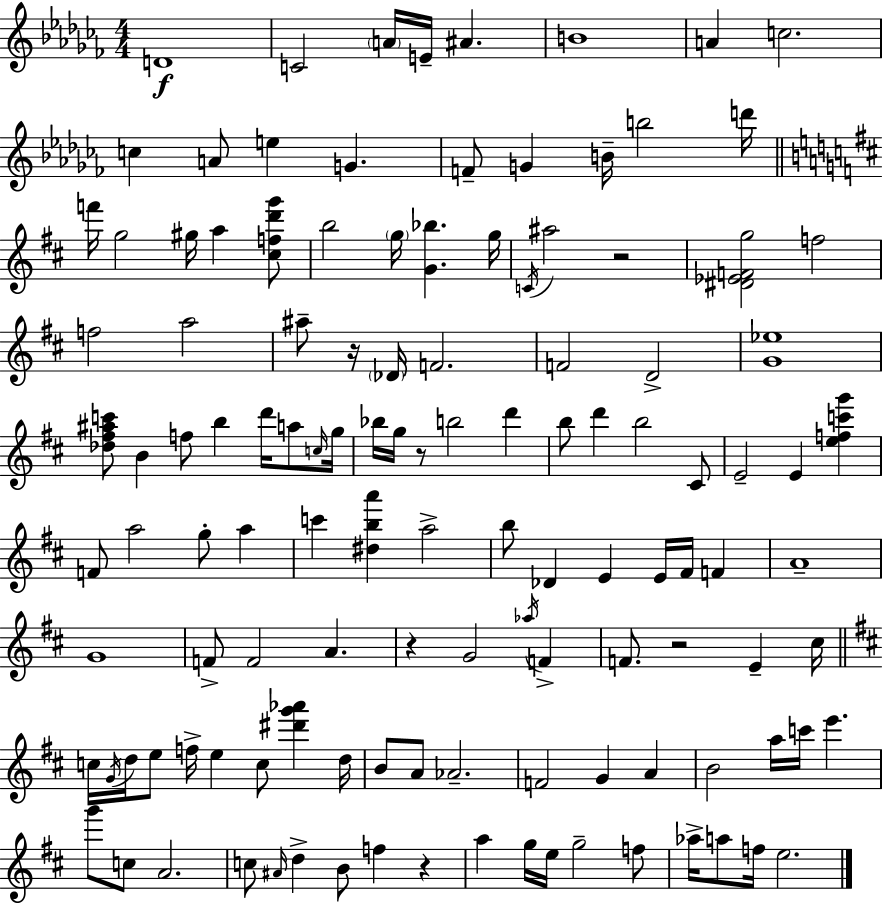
X:1
T:
M:4/4
L:1/8
K:Abm
!f!=D8 | =C4 =A/2 !tenuto!=E/2 ^A3 | =B8 | =A2 =c6 |
=c2 =A =e2 =G3 | !tenuto!=F =G2 !tenuto!=B/2 =b4 =d'/2 ||
K:D
=f'/2 g4 ^g/2 a2 [c=fd'=g'] | b4 g/2 [G_b]3 g/2 | {/=C/2} ^a4 z4 | [^D_E=Fg]4 =f4 |
=f4 a4 | !tenuto!^a z/2 _D/2 =F6 | =F4 !accent!D4 | [G_e]8 |
[_df^a=c'] B2 =f b2 =d'/2 =a {=c/2} g/2 | _b/2 g/2 z =b4 d'2 | b d'2 b4 C | !tenuto!E4 E2 [e=f=c'g']2 |
=F a4 .g a2 | =c'2 [^dba']2 !accent!a4 | b _D2 E2 E/2 F/2 =F2 | !tenuto!A8 |
G8 | !accent!=F =F4 A3 | z2 G4 {/_a/2} !accent!=F2 | =F3/2 z4 !tenuto!E2 c/2 ||
K:D
=c/2 {/G/2} d/2 e !accent!=f/2 e2 =c [^d'g'_a']2 =d/2 | B A !tenuto!_A6 | =F4 G2 A2 | B4 a/2 =c'/2 e'3 |
g' =c A6 | =c {^A/2} !accent!d2 B =f2 z2 | a2 g/2 e/2 !tenuto!g4 =f | !accent!_a/2 =a =f/2 e6 |]